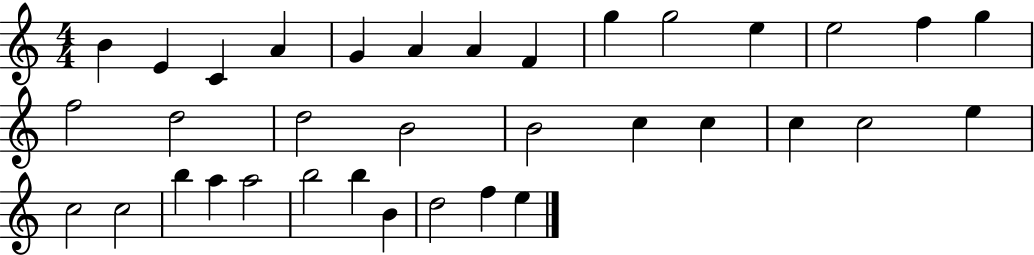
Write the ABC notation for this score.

X:1
T:
M:4/4
L:1/8
K:C
B2 E2 C2 A2 | G2 A2 A2 F2 | g2 g4 e2 | e4 f2 g2 |
f4 d4 | d4 B4 | B4 c2 c2 | c2 c4 e2 |
c4 c4 | b2 a2 a4 | b4 b2 B2 | d4 f2 e2 |]